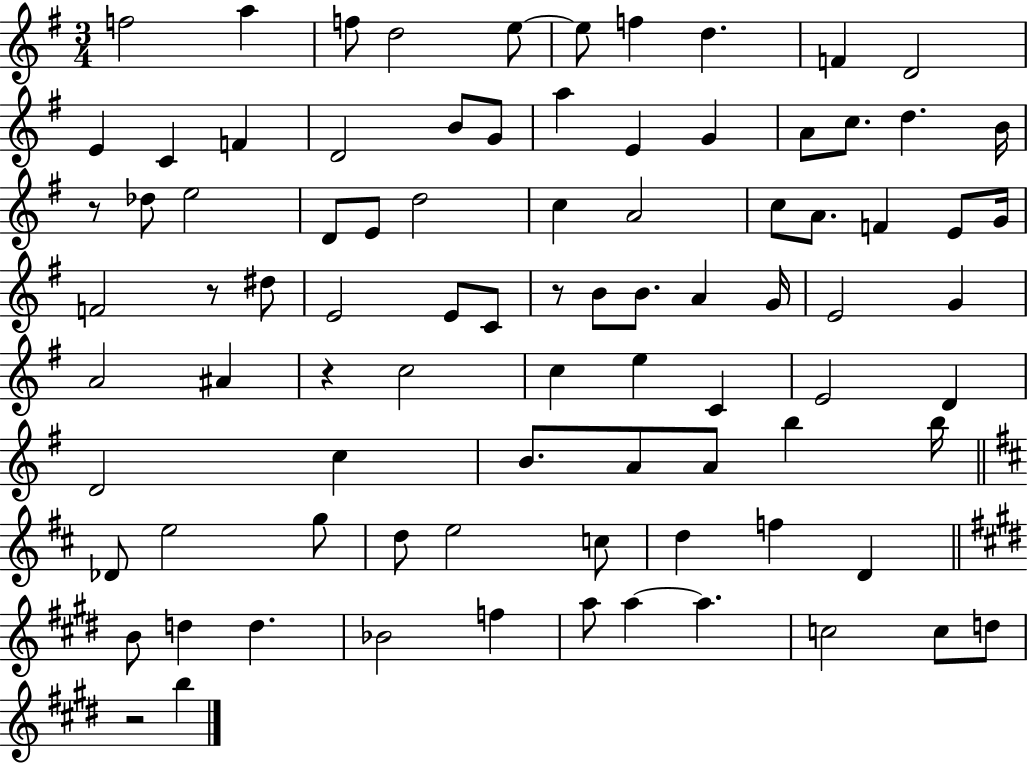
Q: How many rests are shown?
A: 5